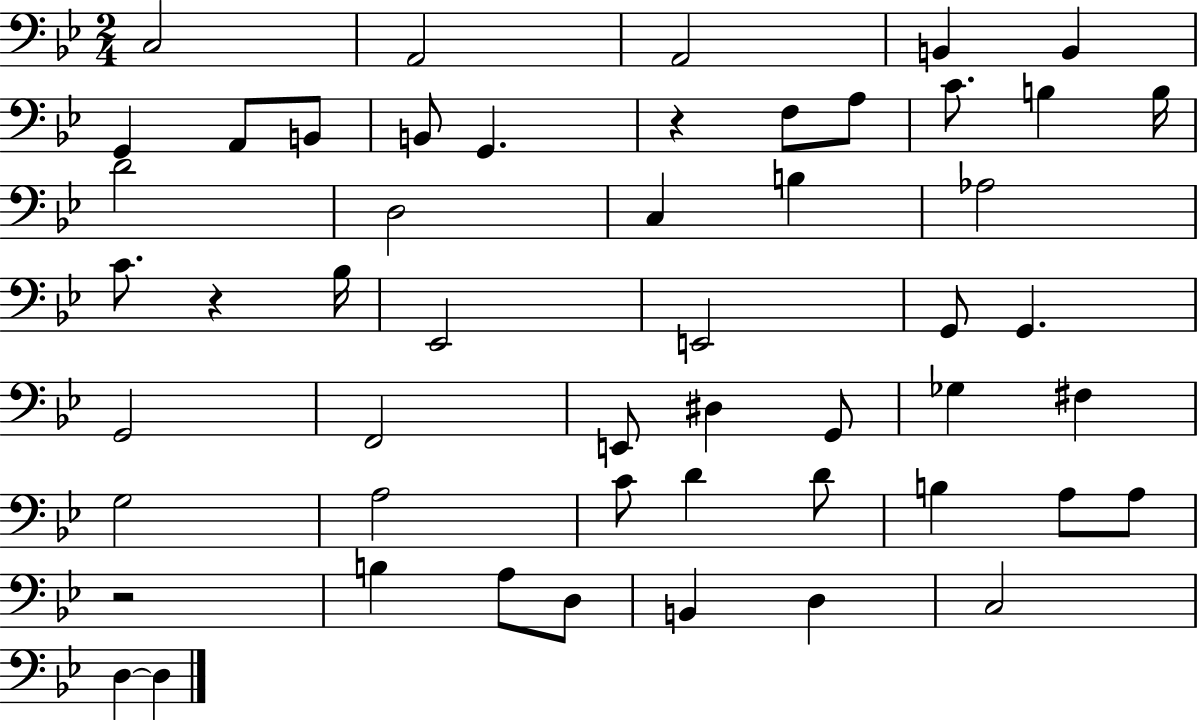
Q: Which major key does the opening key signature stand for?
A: Bb major